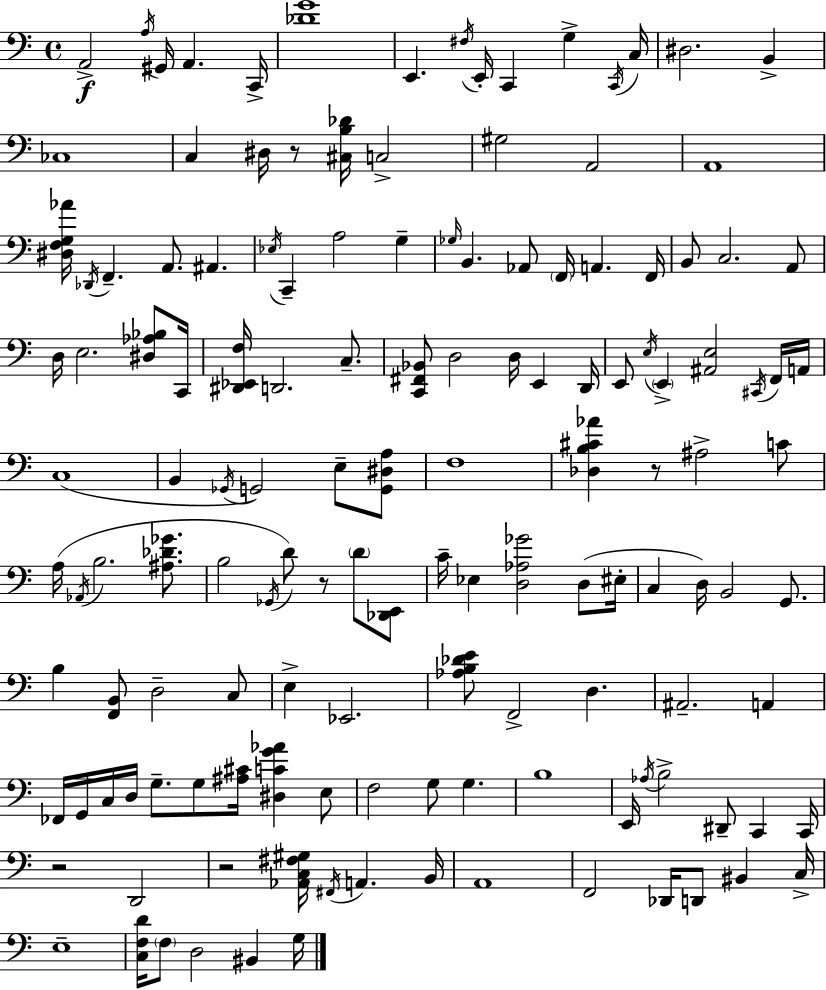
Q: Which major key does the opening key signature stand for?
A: C major